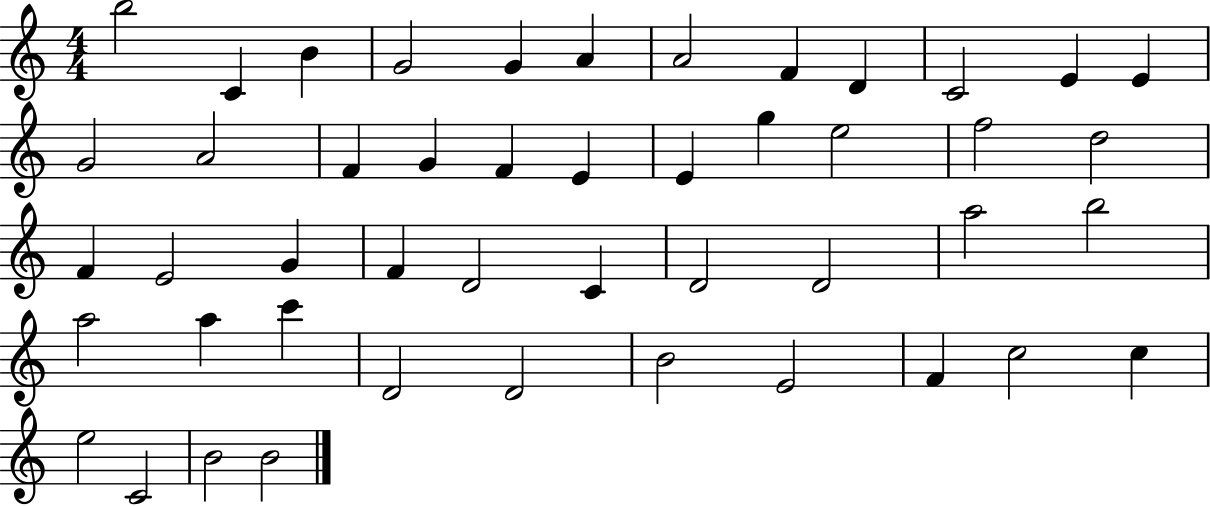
X:1
T:
M:4/4
L:1/8
K:C
b4 C2 B2 | G4 G2 A2 | A4 F2 D2 | C4 E2 E2 |
G4 A4 | F2 G2 F2 E2 | E2 g2 e4 | f4 d4 |
F2 E4 G2 | F2 D4 C2 | D4 D4 | a4 b4 |
a4 a2 c'2 | D4 D4 | B4 E4 | F2 c4 c2 |
e4 C4 | B4 B4 |]